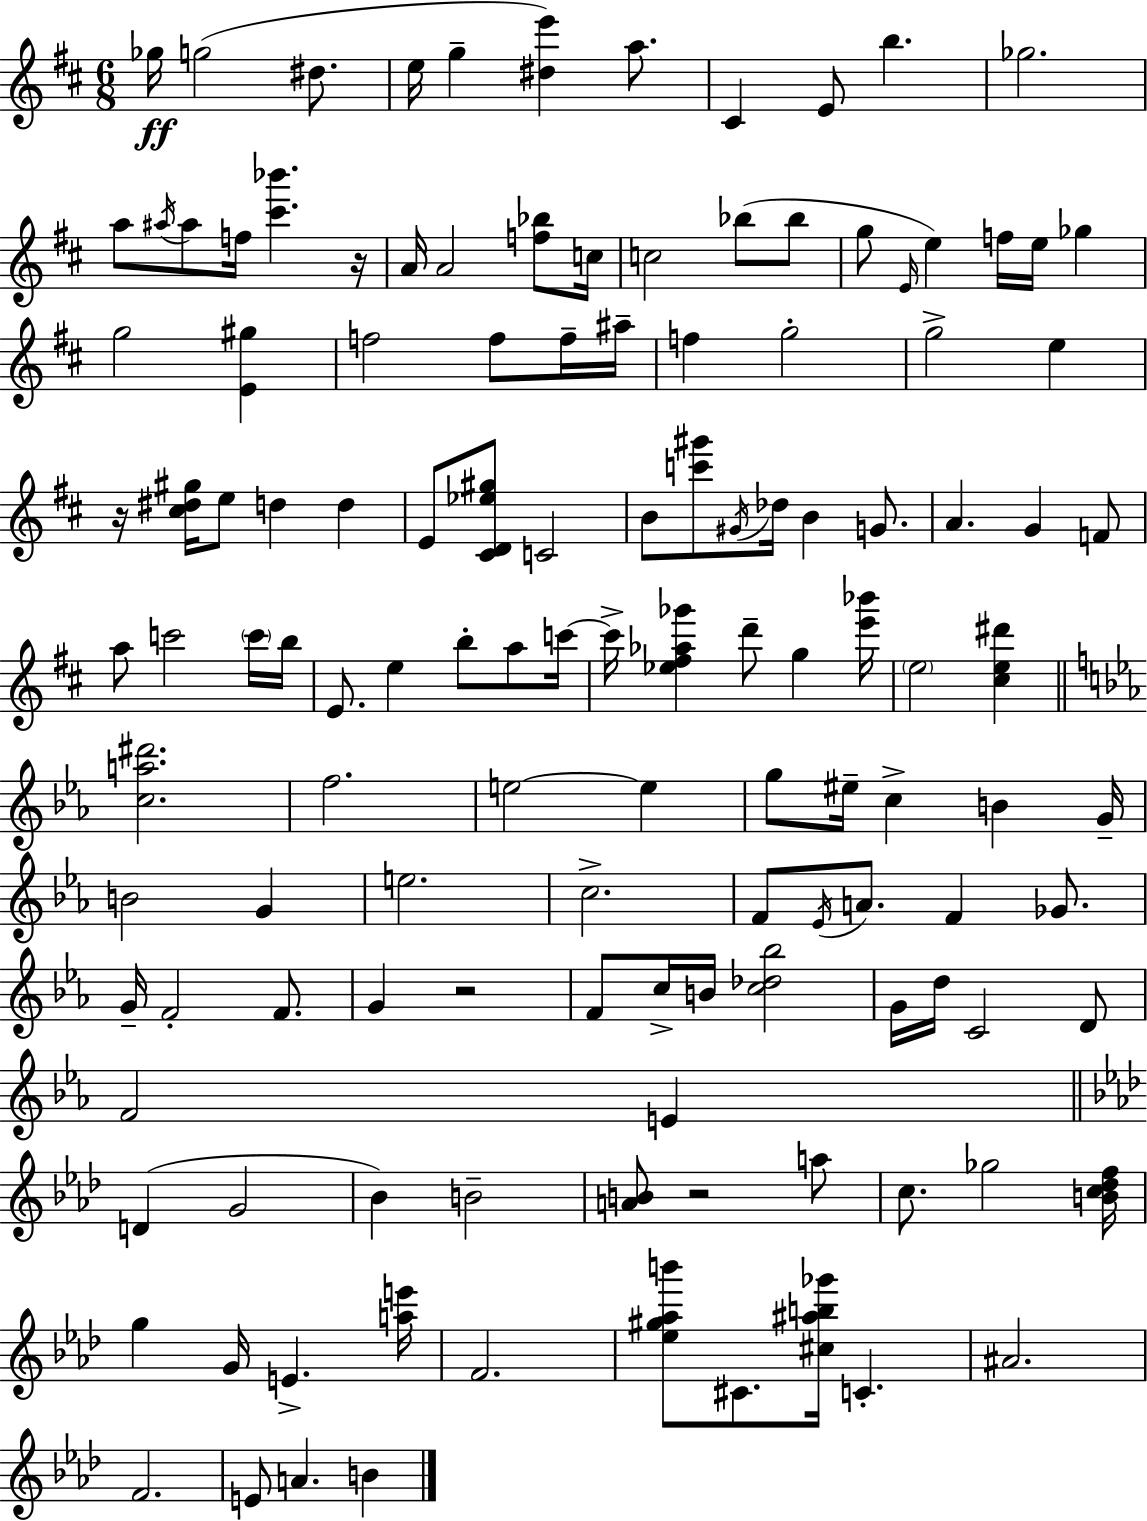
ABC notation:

X:1
T:
M:6/8
L:1/8
K:D
!ff!_g/2 (=g4 ^d3/2 | e/2 !tenuto!g2 [^de']2) a3/2 | C2 E b3 | _g6 |
a {/^a/2} ^a =f/2 [c'_b']3 z/2 | A/2 A4 [=f_b] =c/2 | =c4 (_b _b | g {E/2} e2) =f/2 e/2 _g2 |
g4 [E^g]2 | =f4 =f !tenuto!=f/2 !tenuto!^a/2 | =f2 .g4 | !accent!g4 e2 |
z/2 [c^d^g]/2 e =d2 =d2 | E [CD_e^g] =C4 | B [=c'^g'] {/^G/2} _d/2 B2 =G3/2 | A3 G2 =F |
a =c'4 =c'/2 b/2 | E3/2 e2 .b a =c'/2- | !accent!=c'/2 [_ef_a_g']2 !tenuto!d' =g2 [=e'_b']/2 | e4 [ce^d']2 ||
K:Eb
[c=a^d']6 | f6 | =e4- =e2 | g !tenuto!^e/2 !accent!c2 =B2 !tenuto!G/2 |
=B4 G2 | =e6 | !accent!c6 | F {/E/2} =A3/2 F2 _G3/2 |
!tenuto!G/2 .F4 F3/2 | G2 z4 | F !accent!c/2 =B/2 [c_d_b]4 | G/2 d/2 C4 D |
F4 =E2 ||
K:Ab
(=D2 G4 | B2) !tenuto!=B4 | [=A=B] z4 =a | c3/2 _g4 [=Bcdf]/2 |
g2 G/2 !accent!=E3 [=a=e']/2 | F6 | [e^ga=b'] ^C3/2 [^c^a=b_g']/2 .=C3 | ^A6 |
F6 | =E =A3 =B2 |]